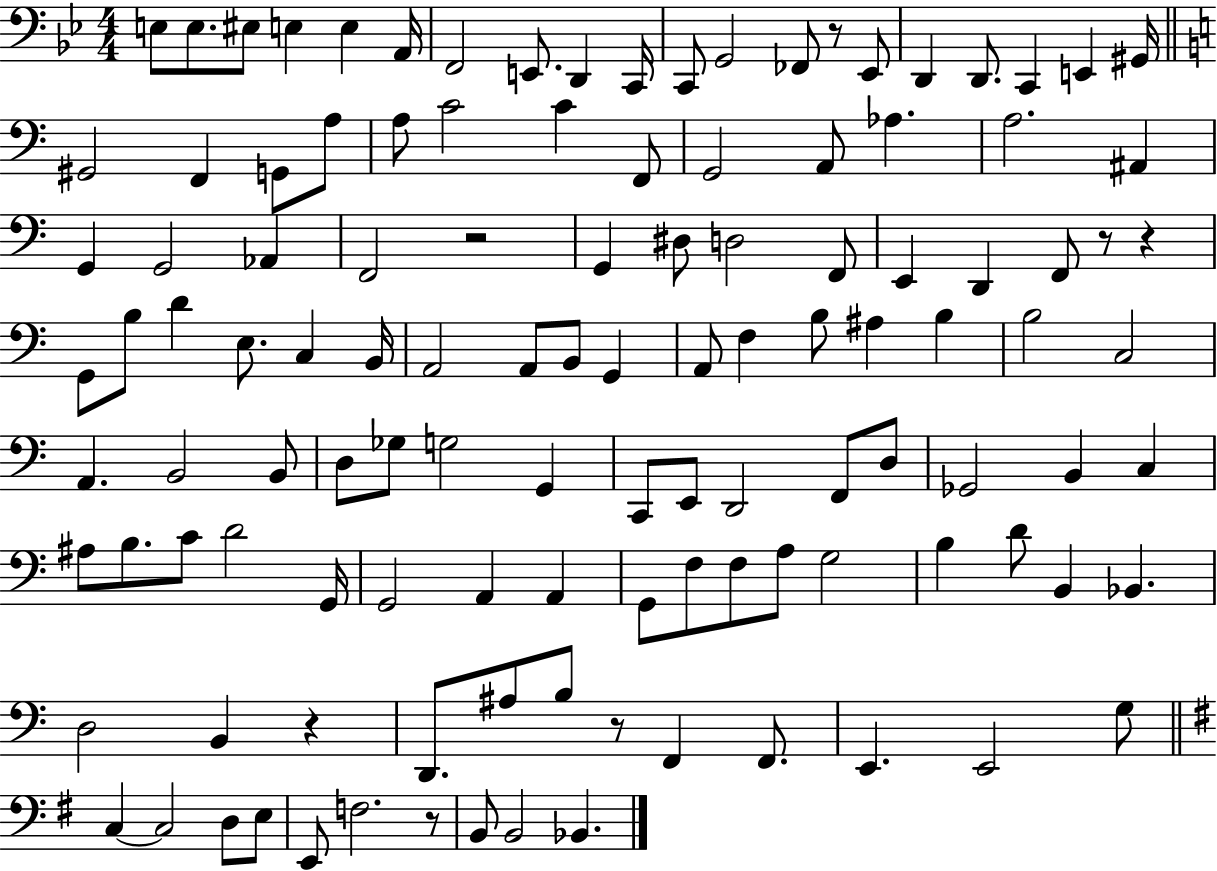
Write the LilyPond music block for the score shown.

{
  \clef bass
  \numericTimeSignature
  \time 4/4
  \key bes \major
  e8 e8. eis8 e4 e4 a,16 | f,2 e,8. d,4 c,16 | c,8 g,2 fes,8 r8 ees,8 | d,4 d,8. c,4 e,4 gis,16 | \break \bar "||" \break \key a \minor gis,2 f,4 g,8 a8 | a8 c'2 c'4 f,8 | g,2 a,8 aes4. | a2. ais,4 | \break g,4 g,2 aes,4 | f,2 r2 | g,4 dis8 d2 f,8 | e,4 d,4 f,8 r8 r4 | \break g,8 b8 d'4 e8. c4 b,16 | a,2 a,8 b,8 g,4 | a,8 f4 b8 ais4 b4 | b2 c2 | \break a,4. b,2 b,8 | d8 ges8 g2 g,4 | c,8 e,8 d,2 f,8 d8 | ges,2 b,4 c4 | \break ais8 b8. c'8 d'2 g,16 | g,2 a,4 a,4 | g,8 f8 f8 a8 g2 | b4 d'8 b,4 bes,4. | \break d2 b,4 r4 | d,8. ais8 b8 r8 f,4 f,8. | e,4. e,2 g8 | \bar "||" \break \key e \minor c4~ c2 d8 e8 | e,8 f2. r8 | b,8 b,2 bes,4. | \bar "|."
}